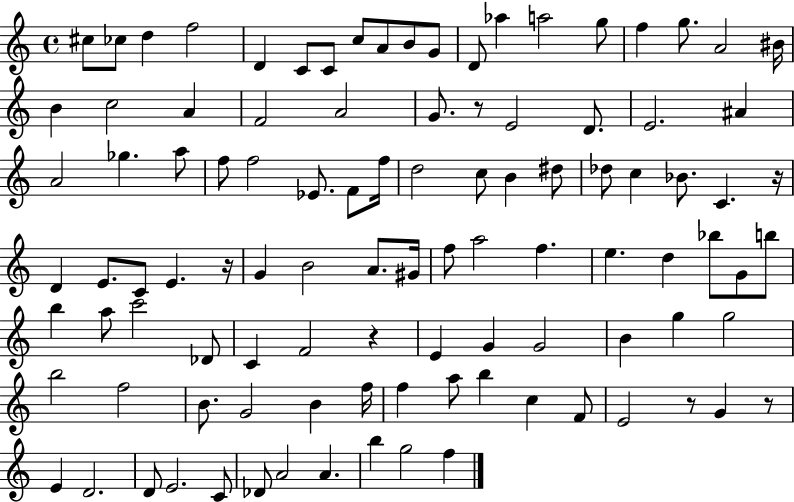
{
  \clef treble
  \time 4/4
  \defaultTimeSignature
  \key c \major
  cis''8 ces''8 d''4 f''2 | d'4 c'8 c'8 c''8 a'8 b'8 g'8 | d'8 aes''4 a''2 g''8 | f''4 g''8. a'2 bis'16 | \break b'4 c''2 a'4 | f'2 a'2 | g'8. r8 e'2 d'8. | e'2. ais'4 | \break a'2 ges''4. a''8 | f''8 f''2 ees'8. f'8 f''16 | d''2 c''8 b'4 dis''8 | des''8 c''4 bes'8. c'4. r16 | \break d'4 e'8. c'8 e'4. r16 | g'4 b'2 a'8. gis'16 | f''8 a''2 f''4. | e''4. d''4 bes''8 g'8 b''8 | \break b''4 a''8 c'''2 des'8 | c'4 f'2 r4 | e'4 g'4 g'2 | b'4 g''4 g''2 | \break b''2 f''2 | b'8. g'2 b'4 f''16 | f''4 a''8 b''4 c''4 f'8 | e'2 r8 g'4 r8 | \break e'4 d'2. | d'8 e'2. c'8 | des'8 a'2 a'4. | b''4 g''2 f''4 | \break \bar "|."
}